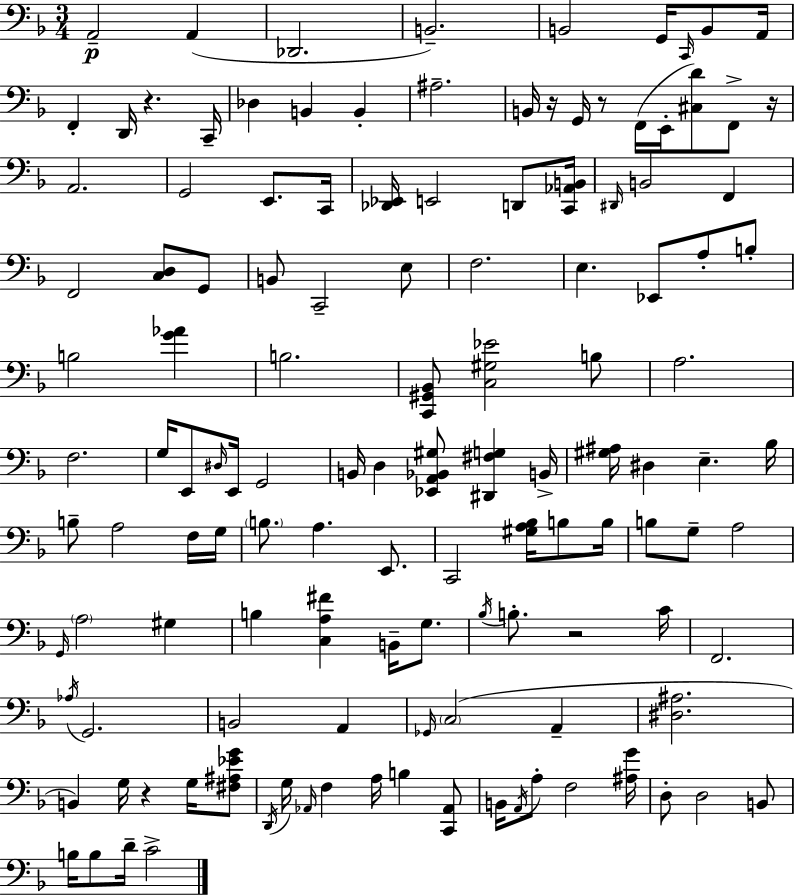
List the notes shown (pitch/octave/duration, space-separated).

A2/h A2/q Db2/h. B2/h. B2/h G2/s {C2/s} B2/e A2/s F2/q D2/s R/q. C2/s Db3/q B2/q B2/q A#3/h. B2/s R/s G2/s R/e F2/s E2/s [C#3,D4]/e F2/e R/s A2/h. G2/h E2/e. C2/s [Db2,Eb2]/s E2/h D2/e [C2,Ab2,B2]/s {D#2/s} B2/h F2/q F2/h [C3,D3]/e G2/e B2/e C2/h E3/e F3/h. E3/q. Eb2/e A3/e B3/e B3/h [G4,Ab4]/q B3/h. [C2,G#2,Bb2]/e [C3,G#3,Eb4]/h B3/e A3/h. F3/h. G3/s E2/e {D#3/s} E2/s G2/h B2/s D3/q [Eb2,A2,Bb2,G#3]/e [D#2,F#3,G3]/q B2/s [G#3,A#3]/s D#3/q E3/q. Bb3/s B3/e A3/h F3/s G3/s B3/e. A3/q. E2/e. C2/h [G#3,A3,Bb3]/s B3/e B3/s B3/e G3/e A3/h {G2/s} A3/h G#3/q B3/q [C3,A3,F#4]/q B2/s G3/e. {Bb3/s} B3/e. R/h C4/s F2/h. {Ab3/s} G2/h. B2/h A2/q {Gb2/s} C3/h A2/q [D#3,A#3]/h. B2/q G3/s R/q G3/s [F#3,A#3,Eb4,G4]/e {D2/s} G3/s {Ab2/s} F3/q A3/s B3/q [C2,Ab2]/e B2/s {A2/s} A3/e F3/h [A#3,G4]/s D3/e D3/h B2/e B3/s B3/e D4/s C4/h